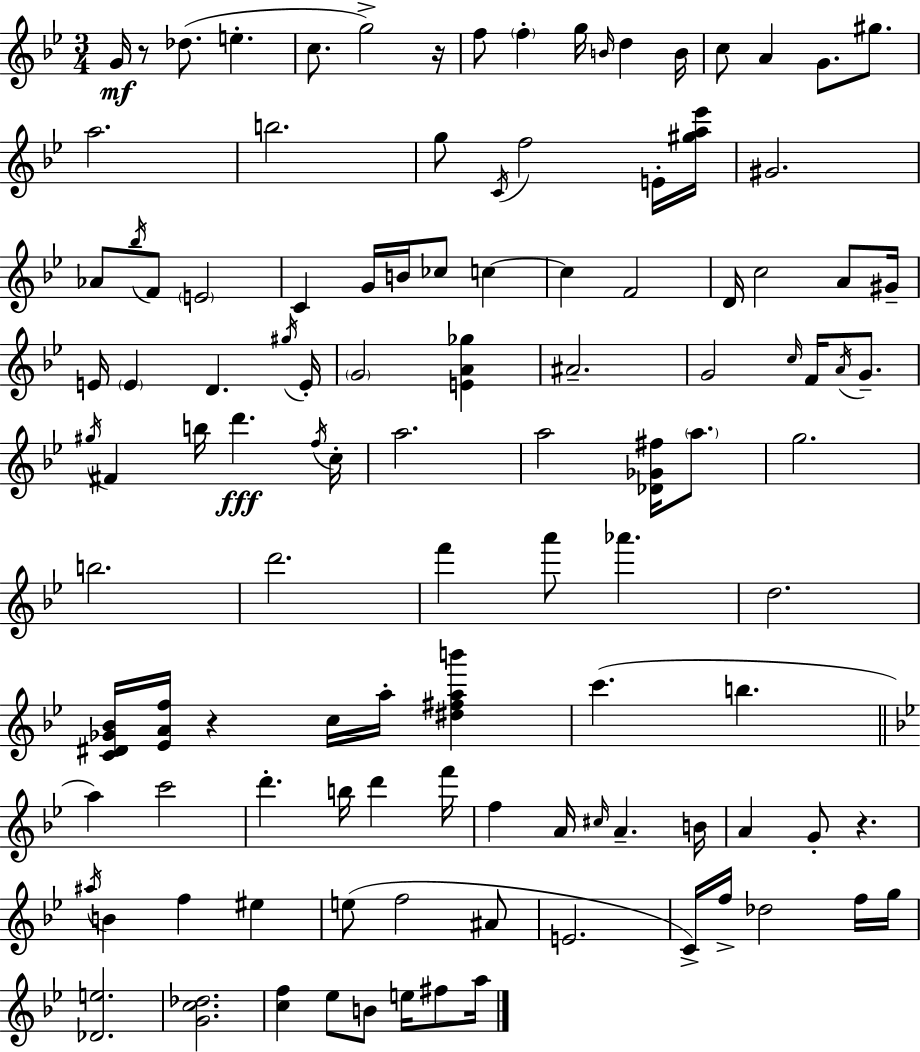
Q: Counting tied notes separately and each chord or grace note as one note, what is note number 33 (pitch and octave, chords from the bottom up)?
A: C5